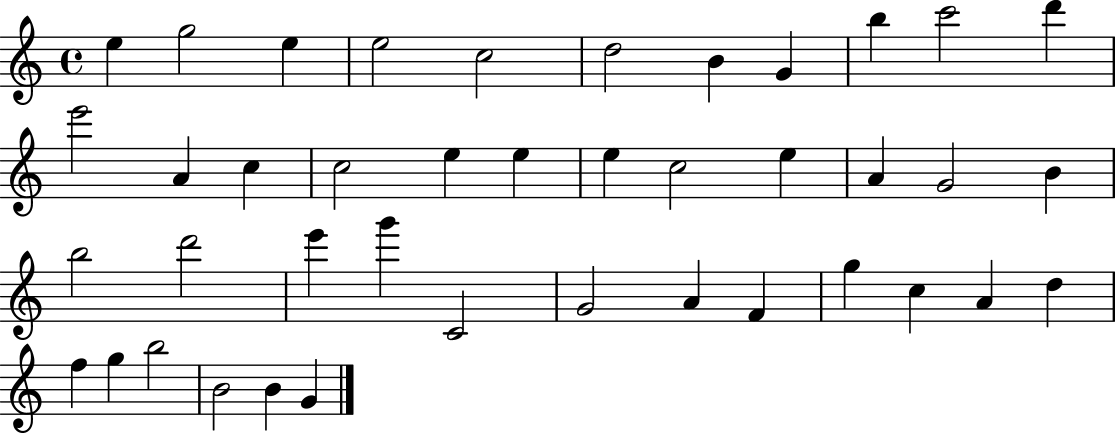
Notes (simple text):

E5/q G5/h E5/q E5/h C5/h D5/h B4/q G4/q B5/q C6/h D6/q E6/h A4/q C5/q C5/h E5/q E5/q E5/q C5/h E5/q A4/q G4/h B4/q B5/h D6/h E6/q G6/q C4/h G4/h A4/q F4/q G5/q C5/q A4/q D5/q F5/q G5/q B5/h B4/h B4/q G4/q